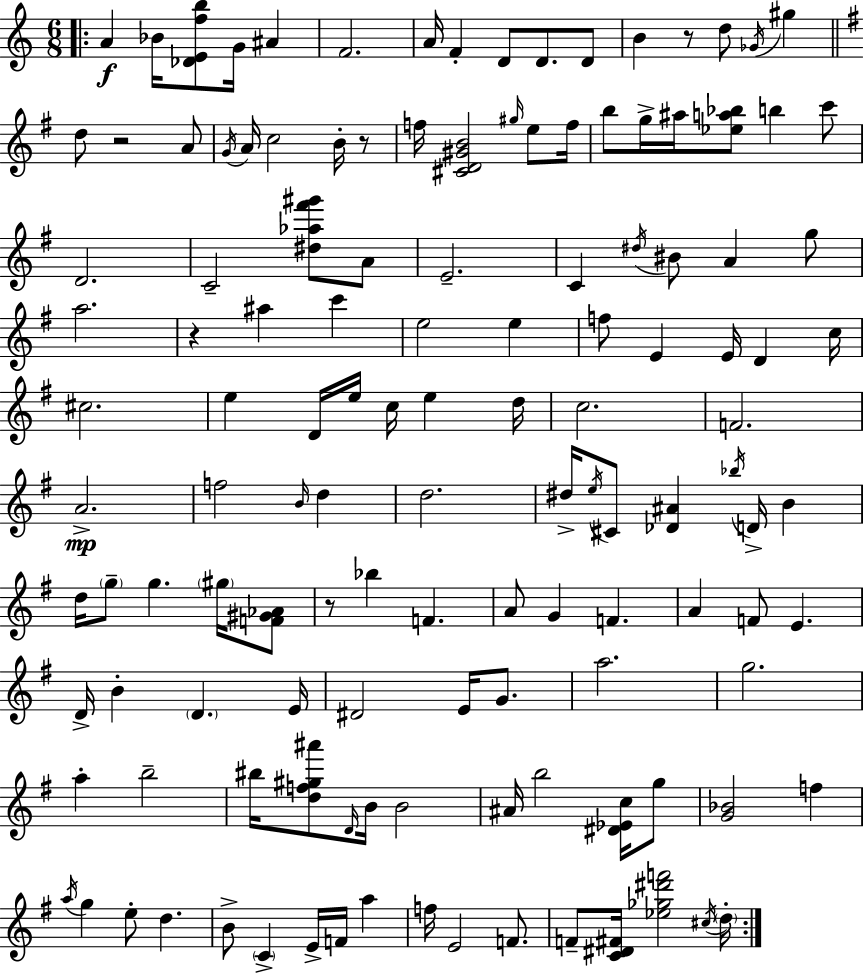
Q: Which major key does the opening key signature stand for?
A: C major